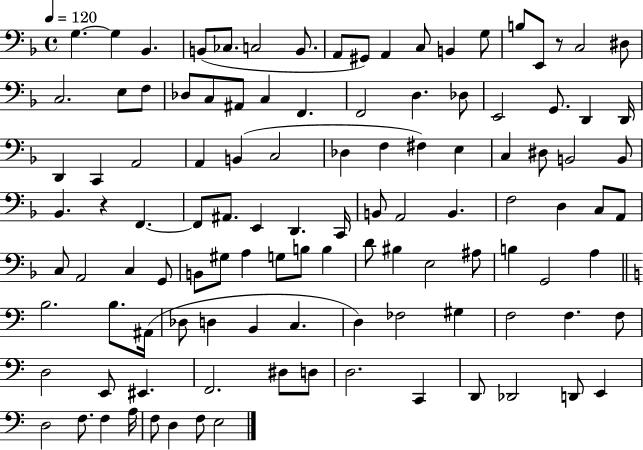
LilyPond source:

{
  \clef bass
  \time 4/4
  \defaultTimeSignature
  \key f \major
  \tempo 4 = 120
  g4.~ g4 bes,4. | b,8( ces8. c2 b,8. | a,8 gis,8) a,4 c8 b,4 g8 | b8 e,8 r8 c2 dis8 | \break c2. e8 f8 | des8 c8 ais,8 c4 f,4. | f,2 d4. des8 | e,2 g,8. d,4 d,16 | \break d,4 c,4 a,2 | a,4 b,4( c2 | des4 f4 fis4) e4 | c4 dis8 b,2 b,8 | \break bes,4. r4 f,4.~ | f,8 ais,8. e,4 d,4. c,16 | b,8 a,2 b,4. | f2 d4 c8 a,8 | \break c8 a,2 c4 g,8 | b,8 gis8 a4 g8 b8 b4 | d'8 bis4 e2 ais8 | b4 g,2 a4 | \break \bar "||" \break \key c \major b2. b8. ais,16( | des8 d4 b,4 c4. | d4) fes2 gis4 | f2 f4. f8 | \break d2 e,8 eis,4. | f,2. dis8 d8 | d2. c,4 | d,8 des,2 d,8 e,4 | \break d2 f8. f4 a16 | f8 d4 f8 e2 | \bar "|."
}